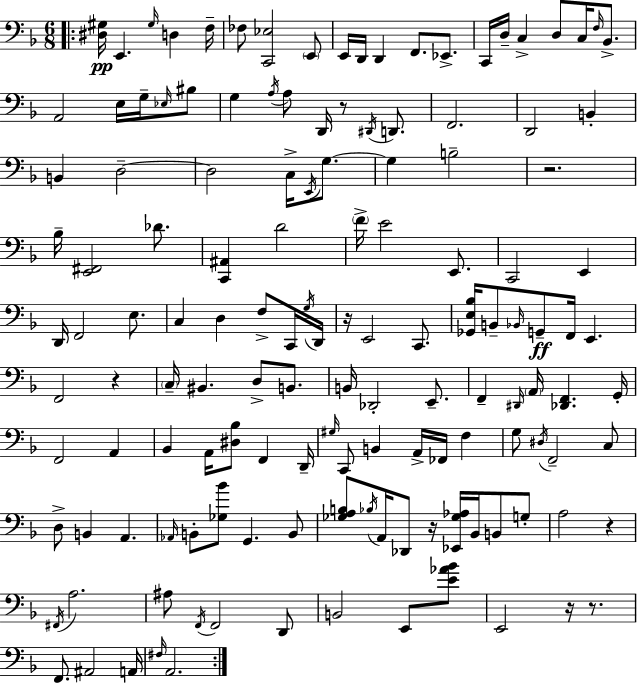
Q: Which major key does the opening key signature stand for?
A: F major